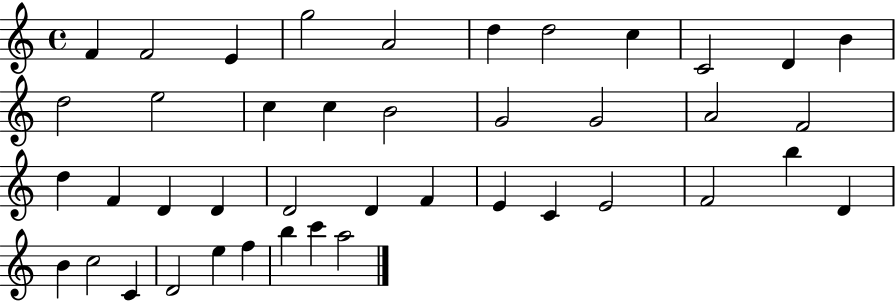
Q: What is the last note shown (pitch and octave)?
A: A5